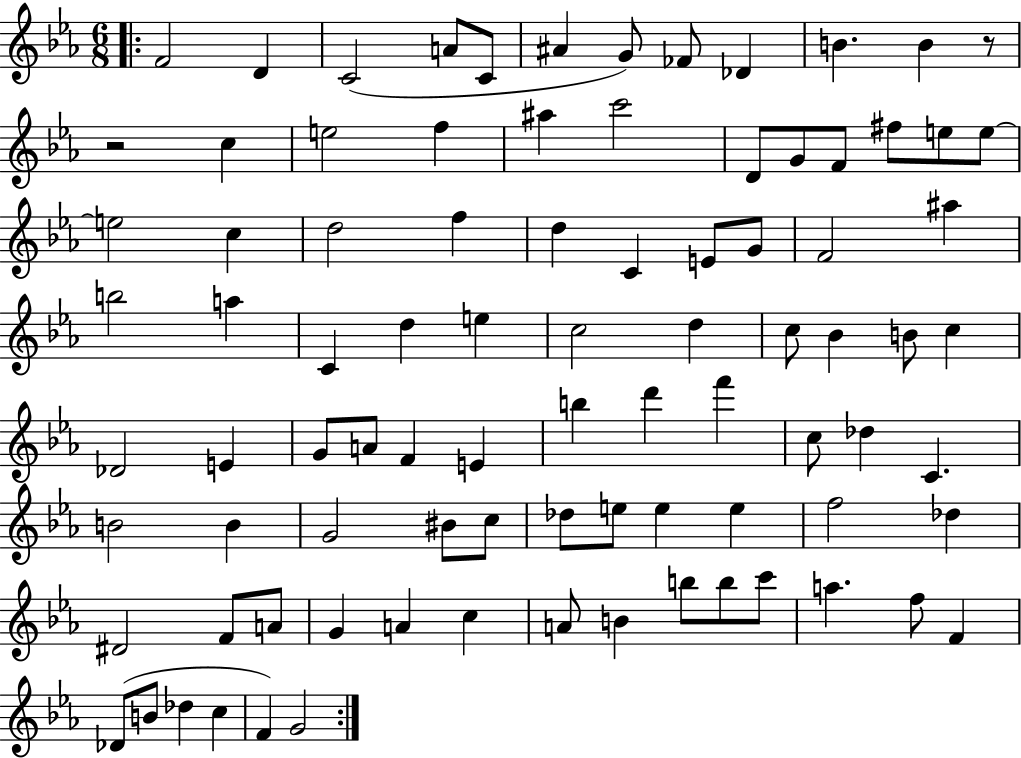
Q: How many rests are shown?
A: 2